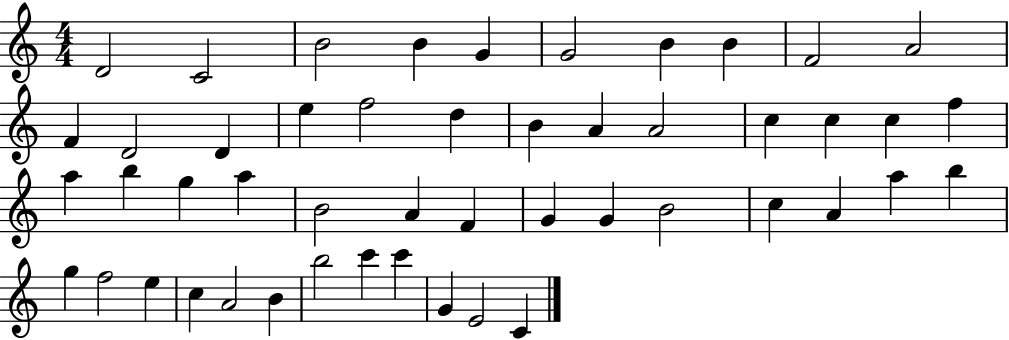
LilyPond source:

{
  \clef treble
  \numericTimeSignature
  \time 4/4
  \key c \major
  d'2 c'2 | b'2 b'4 g'4 | g'2 b'4 b'4 | f'2 a'2 | \break f'4 d'2 d'4 | e''4 f''2 d''4 | b'4 a'4 a'2 | c''4 c''4 c''4 f''4 | \break a''4 b''4 g''4 a''4 | b'2 a'4 f'4 | g'4 g'4 b'2 | c''4 a'4 a''4 b''4 | \break g''4 f''2 e''4 | c''4 a'2 b'4 | b''2 c'''4 c'''4 | g'4 e'2 c'4 | \break \bar "|."
}